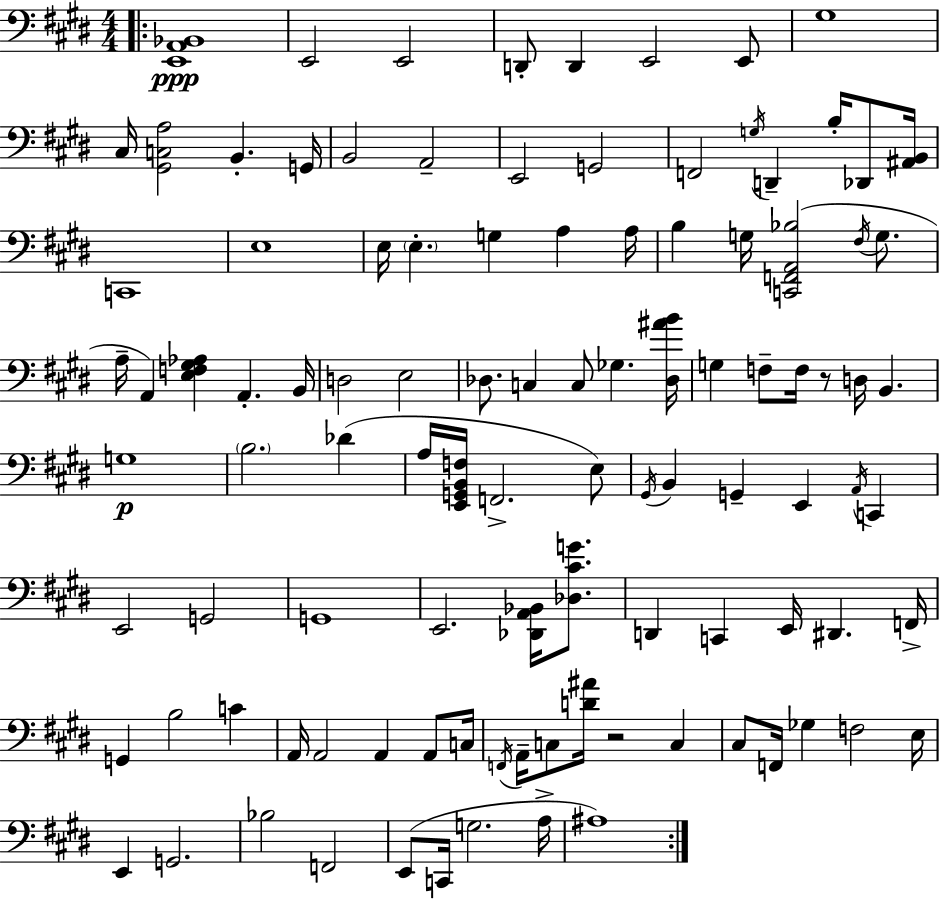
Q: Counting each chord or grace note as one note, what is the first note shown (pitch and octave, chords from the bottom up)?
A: [E2,A2,Bb2]